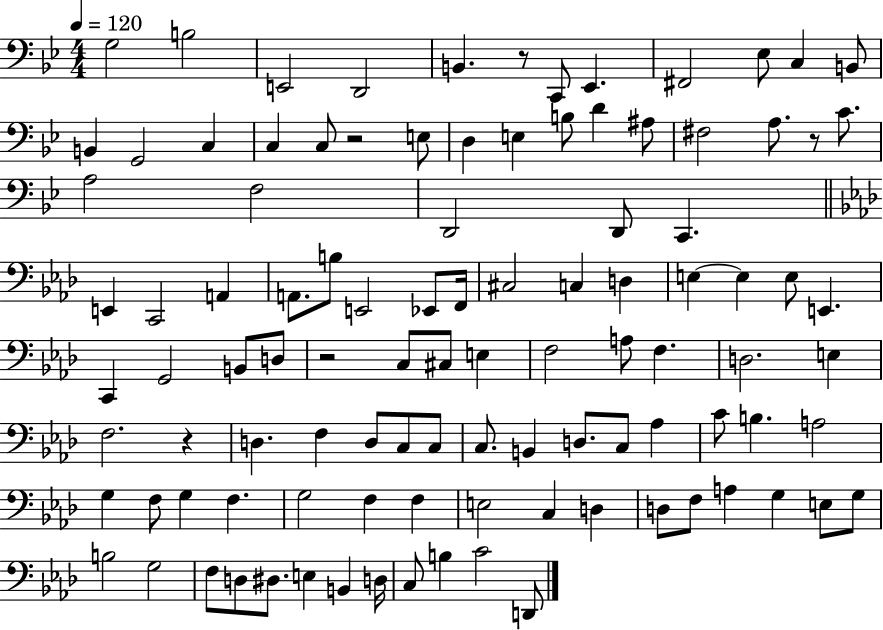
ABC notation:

X:1
T:
M:4/4
L:1/8
Q:1/4=120
K:Bb clef=bass
G,4 =B,4 | =E,,4 D,,4 | =B,,3 z C,, E,,3 | ^F,,4 E, C,2 =B,, |
=B,,2 G,,4 C,2 | C,2 C, z4 =E, | D,2 =E,2 =B, D2 ^A, | ^F,4 A,3/2 z C3/2 |
A,4 F,4 | D,,4 D,, C,,3 ||
K:Ab clef=bass
=E,,2 C,,4 =A,,2 | =A,,3/2 =B, =E,,4 _E,, F,,/2 | ^C,4 =C,2 =D,2 | =E,2- =E,2 =E, =E,,3 |
C,,2 G,,4 =B,, =D, | z4 C, ^C, =E,2 | F,4 =A, F,3 | =D,6 =E,2 |
F,6 z2 | =D,3 F,2 =D, C, C, | C,3/2 =B,,2 =D,3/2 C, A,2 | C =B,3 =A,4 |
G,2 F, G,2 F,3 | G,4 F,2 F,2 | =E,4 C,2 =D,2 | =D, F, =A,2 G,2 =E, G, |
=B,4 G,4 | F, =D, ^D,3/2 =E,2 =B,,2 =D,/2 | C, =B,2 C4 =D,, |]